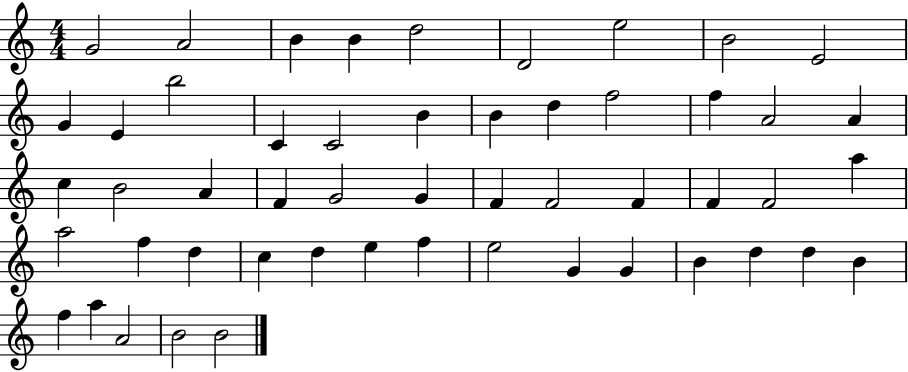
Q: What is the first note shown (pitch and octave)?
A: G4